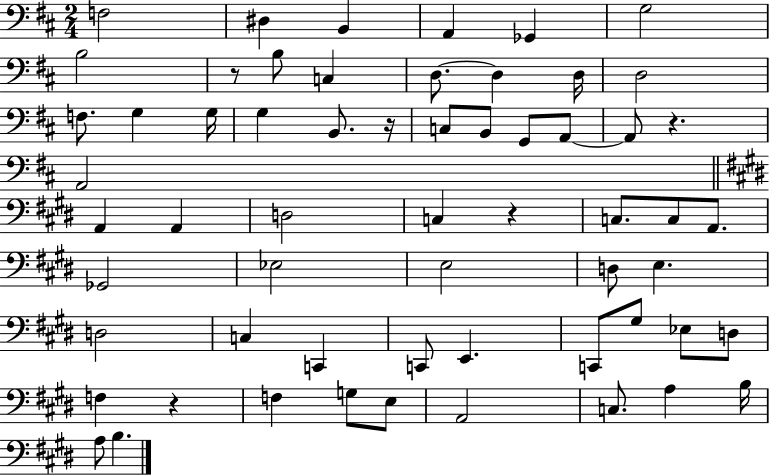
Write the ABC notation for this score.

X:1
T:
M:2/4
L:1/8
K:D clef=bass
=F,4 | ^D,2 B,,2 | A,,2 _G,,2 | G,4 |
B,4 | z B, =C,2 | D,3/2- D,2 D,/2 | D,4 |
=F,3/2 G,2 G,/2 | G,2 B,,3/2 z/2 | =C, B,, G,, A,,- | A,, z3 |
A,,4 ||
K:E clef=bass
A,,2 A,,2 | =D,4 | =C,2 z2 | =C,3/2 =C, A,,3/2 |
_G,,4 | _E,4 | E,4 | =D, E,3 |
=D,4 | =C,2 =C,,2 | =C,, E,,3 | =C,, G, _E, =D, |
=F,2 z2 | =F,2 =G, E, | A,,4 | =C,3/2 A,2 B,/2 |
A, B,3 |]